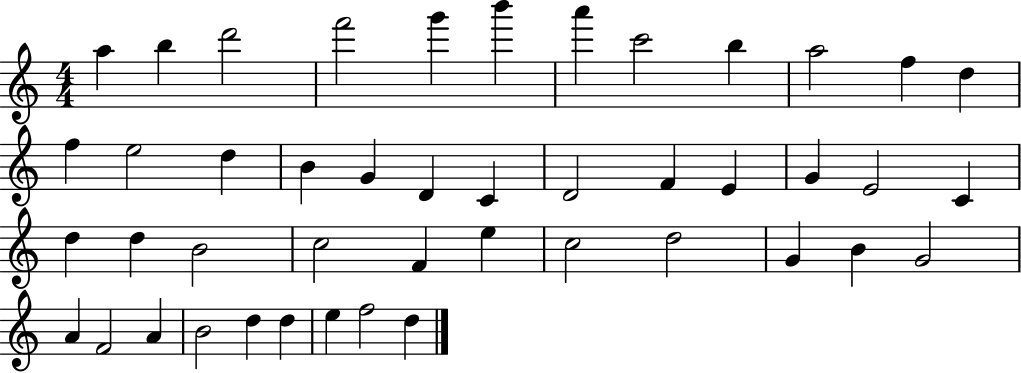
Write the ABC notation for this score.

X:1
T:
M:4/4
L:1/8
K:C
a2 b2 d'4 | f'4 g'2 b'2 | a'2 c'4 b2 | a4 f2 d2 |
f2 e4 d2 | B2 G2 D2 C2 | D4 F2 E2 | G2 E4 C2 |
d2 d2 B4 | c4 F2 e2 | c4 d4 | G2 B2 G4 |
A2 F4 A2 | B4 d2 d2 | e2 f4 d2 |]